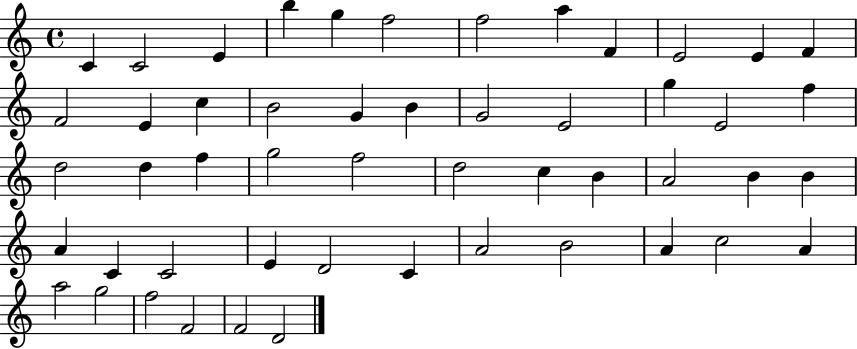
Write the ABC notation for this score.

X:1
T:
M:C
L:1/8
K:C
C2 C4 E2 | b2 g2 f4 | f4 a2 F2 | E4 E2 F2 |
F4 E2 c2 | B4 G2 B2 | G4 E4 | g2 E4 f2 |
d4 d2 f2 | g4 f4 | d4 c2 B2 | A4 B2 B2 |
A2 C2 C4 | E2 D4 C2 | A4 B4 | A2 c4 A2 |
a4 g4 | f4 F4 | F4 D4 |]